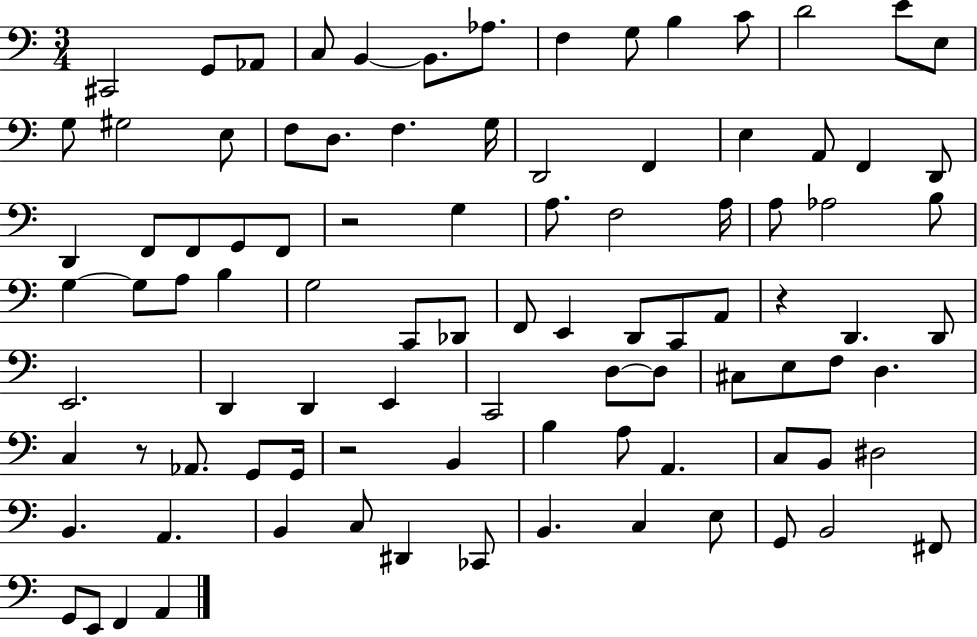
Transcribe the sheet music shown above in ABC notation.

X:1
T:
M:3/4
L:1/8
K:C clef=bass
^C,,4 G,, _A,, | C, B,,2- B,,3/2 _A,3/2 | F,2 G, B,2 C | D4 E E, |
G, ^G,4 E, | F, D,3/2 F,3 G,/2 | D,,4 F,,2 | E,2 A,, F,,2 D,, |
D,,2 F,, F,, G,, F,, | z4 G,2 | A,3/2 F,4 A,/2 | A, _A,4 B, |
G,2- G, A, B,2 | G,4 C,, _D,, | F,, E,,2 D,, C,, A,, | z2 D,,3 D,, |
E,,6 | D,,2 D,,2 E,,2 | C,,4 D,- D, | ^C, E, F, D,3 |
C,2 z _A,,3/2 G,, G,,/2 | z4 B,,2 | B,2 A, A,,3 | C, B,, ^D,4 |
B,,3 A,,3 | B,,2 C, ^D,,2 _C,, | B,,3 C,2 E, | G,, B,,4 ^F,, |
G,, E,, F,,2 A,,2 |]